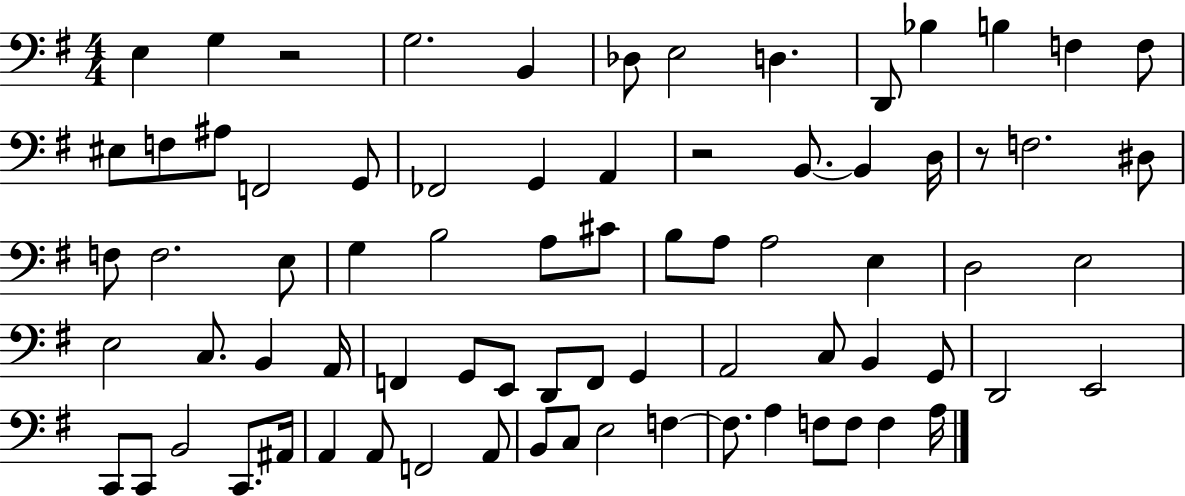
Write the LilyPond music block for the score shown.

{
  \clef bass
  \numericTimeSignature
  \time 4/4
  \key g \major
  e4 g4 r2 | g2. b,4 | des8 e2 d4. | d,8 bes4 b4 f4 f8 | \break eis8 f8 ais8 f,2 g,8 | fes,2 g,4 a,4 | r2 b,8.~ b,4 d16 | r8 f2. dis8 | \break f8 f2. e8 | g4 b2 a8 cis'8 | b8 a8 a2 e4 | d2 e2 | \break e2 c8. b,4 a,16 | f,4 g,8 e,8 d,8 f,8 g,4 | a,2 c8 b,4 g,8 | d,2 e,2 | \break c,8 c,8 b,2 c,8. ais,16 | a,4 a,8 f,2 a,8 | b,8 c8 e2 f4~ | f8. a4 f8 f8 f4 a16 | \break \bar "|."
}